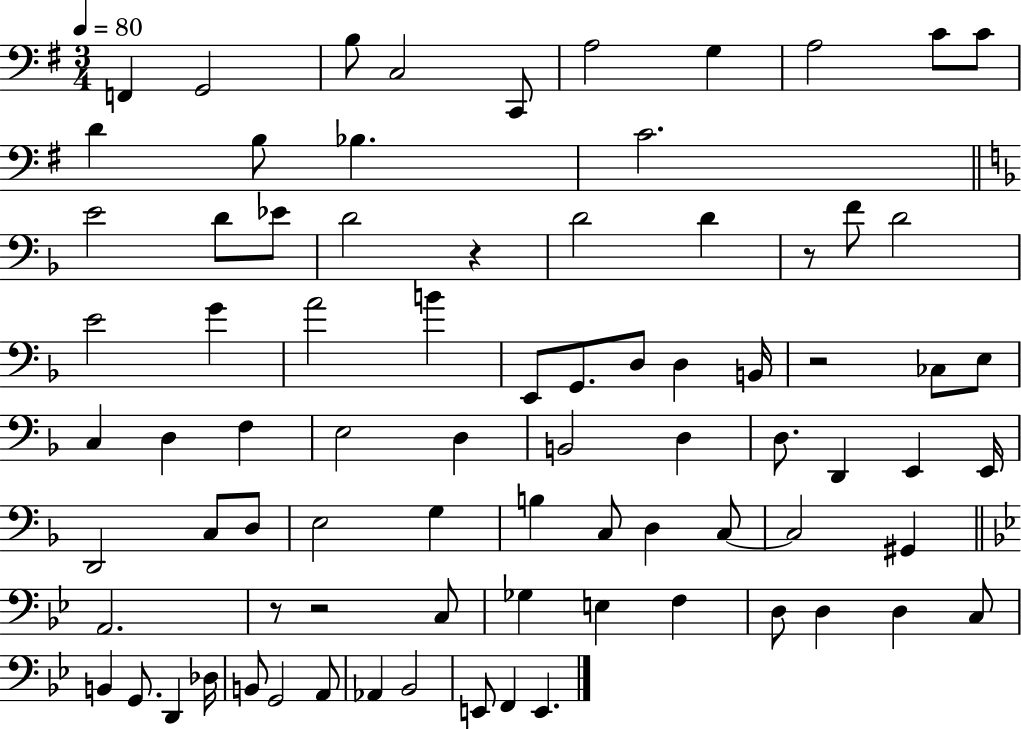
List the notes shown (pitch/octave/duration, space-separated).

F2/q G2/h B3/e C3/h C2/e A3/h G3/q A3/h C4/e C4/e D4/q B3/e Bb3/q. C4/h. E4/h D4/e Eb4/e D4/h R/q D4/h D4/q R/e F4/e D4/h E4/h G4/q A4/h B4/q E2/e G2/e. D3/e D3/q B2/s R/h Cb3/e E3/e C3/q D3/q F3/q E3/h D3/q B2/h D3/q D3/e. D2/q E2/q E2/s D2/h C3/e D3/e E3/h G3/q B3/q C3/e D3/q C3/e C3/h G#2/q A2/h. R/e R/h C3/e Gb3/q E3/q F3/q D3/e D3/q D3/q C3/e B2/q G2/e. D2/q Db3/s B2/e G2/h A2/e Ab2/q Bb2/h E2/e F2/q E2/q.